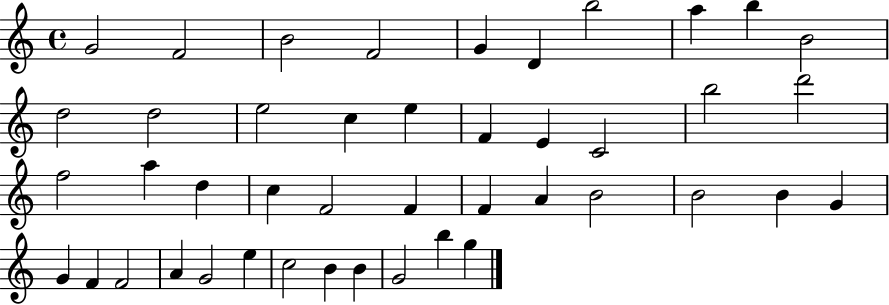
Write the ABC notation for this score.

X:1
T:
M:C
L:1/8
K:C
G4 F4 | B4 F4 | G2 D2 b4 | a2 b2 B4 |
d4 d4 | e4 c2 e2 | F2 E2 C4 | b4 d'4 |
f4 a2 d2 | c2 F4 F2 | F2 A2 B4 | B4 B2 G2 |
G2 F2 F4 | A2 G4 e2 | c4 B2 B2 | G4 b2 g2 |]